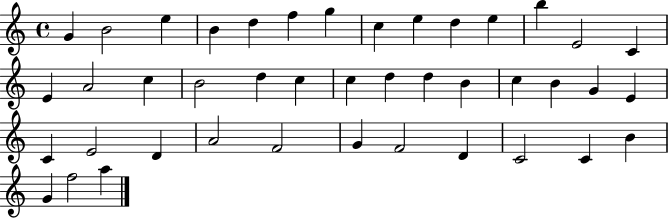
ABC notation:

X:1
T:
M:C
L:1/8
K:C
G2 B4 e2 | B2 d2 f2 g2 | c2 e2 d2 e2 | b2 E4 C2 |
E2 A4 c2 | B4 d2 c2 | c2 d2 d2 B2 | c2 B2 G2 E2 |
C2 E4 D2 | A4 F4 | G2 F4 D2 | C4 C2 B2 |
G2 f4 a2 |]